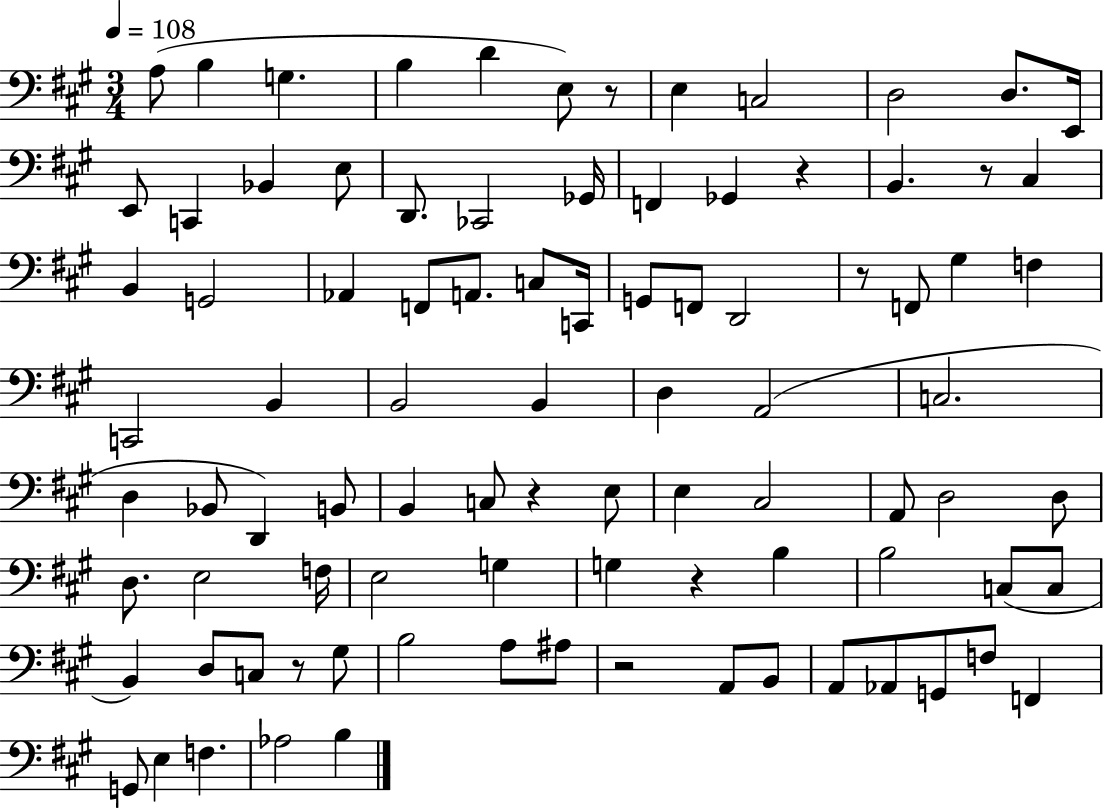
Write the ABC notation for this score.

X:1
T:
M:3/4
L:1/8
Q:1/4=108
K:A clef=bass
(A, B,2 =G,3 | B,2 D2 E,) z | E,2 =C,4 | D,4 D,3/2 E,,/2 |
E,, =C,,2 _B,,2 E, | D,,3/2 _C,,4 _G,,/2 | =F,,2 _G,,2 z2 | B,,3 z C,2 |
B,,2 =G,,4 | _A,,2 =F,, =A,,3/2 =C, =C,,/2 | =G,, =F,, D,,4 | z =F,, G,2 =F,2 |
=C,,4 B,,2 | B,,4 B,,2 | D,2 (A,,4 | =C,6 |
D,2 _B,, D,,2) =B,, | B,,2 =C, z2 E, | E,2 C,4 | A,, D,4 D, |
D,3/2 E,4 =F,/2 | E,4 =G,2 | =G,2 z2 B,2 | B,4 (=C, =C, |
B,,2) D, =C, z G, | B,4 A, ^A, | z4 A,, B,, | A,, _A,, =G,, =F, =F,,2 |
=G,, E,2 =F,3 | _A,4 B,2 |]